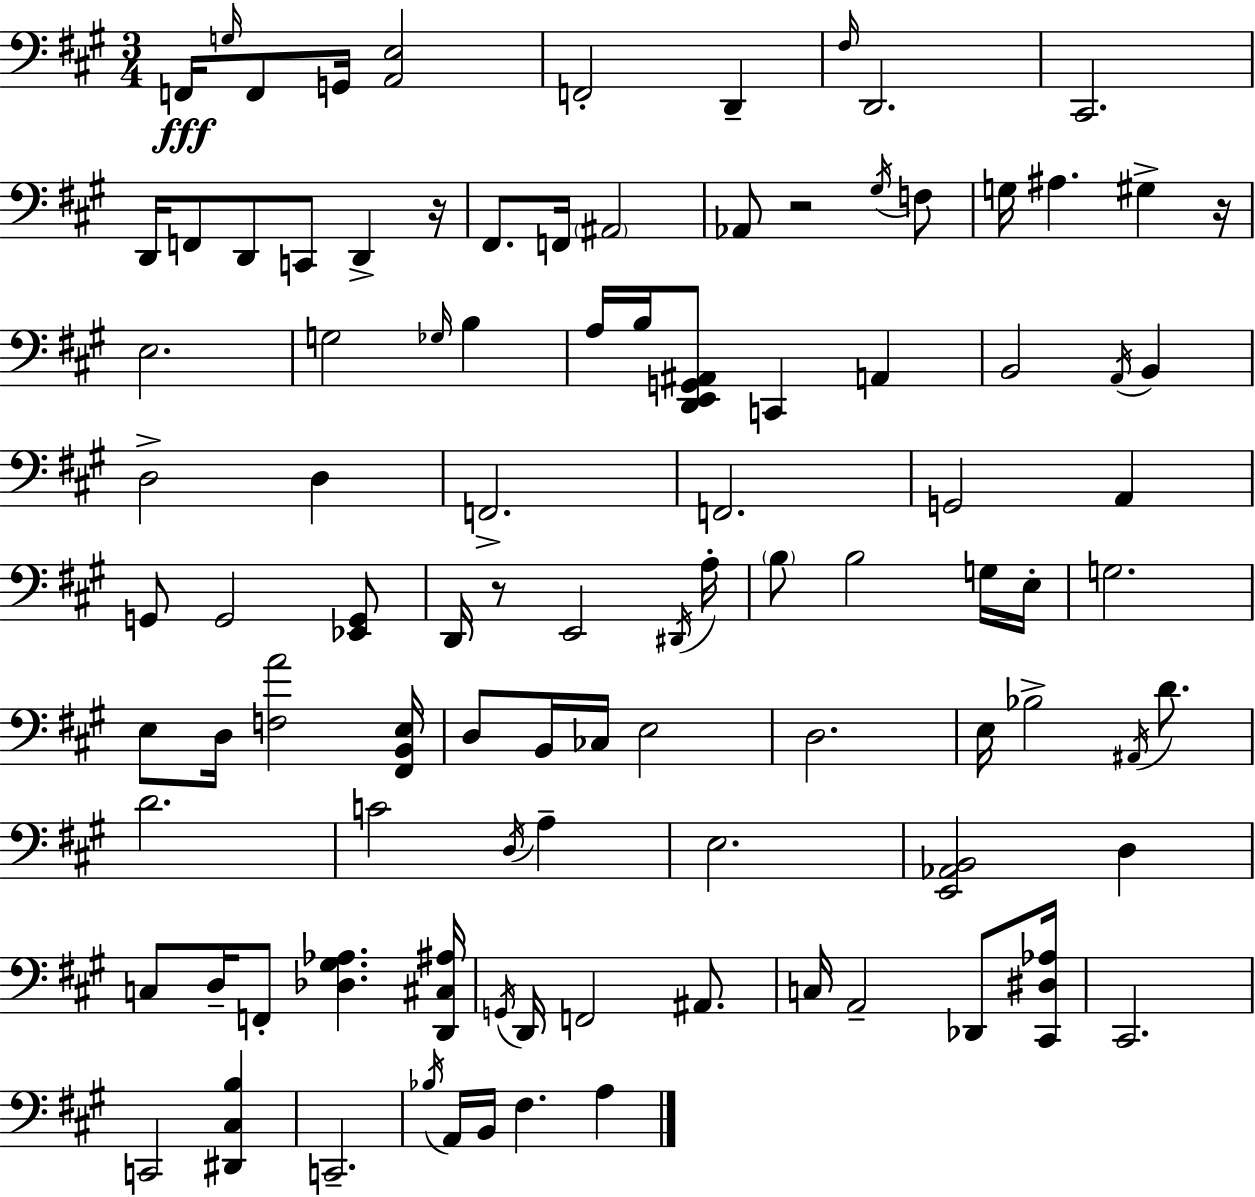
X:1
T:
M:3/4
L:1/8
K:A clef=bass
!fff!=F,,/2 {=G,/2} =F,, =G,,/2 [A,,E,]4 | .=F,,4 !tenuto!D,,2 | {F,/2} D,,6 | C,,6 |
D,,/2 =F,, D,, =C,, !accent!D,,2 z/2 | F,,3/2 =F,,/2 ^A,,4 | _A,, z4 {/G,/2} =F, | =G,/2 ^A,3 !accent!^G,2 z/2 |
E,6 | =G,4 {_G,/2} B,2 | A,/2 B,/2 [D,,E,,=G,,^A,,] =C,,2 =A,,2 | B,,4 {/A,,/2} B,,2 |
!accent!D,4 D,2 | !accent!=F,,6 | =F,,6 | =G,,4 A,,2 |
=G,, =G,,4 [_E,,=G,,] | D,,/2 z E,,4 {/^D,,/2} .A,/2 | B, B,4 =G,/2 .E,/2 | =G,6 |
E, D,/2 [=F,A]4 [^F,,B,,E,]/2 | D, B,,/2 _C,/2 E,4 | D,6 | E,/2 !accent!_B,4 {/^A,,/2} D3/2 |
D6 | =C4 {/D,/2} !tenuto!A,2 | E,6 | [E,,_A,,B,,]4 D,2 |
=C, !tenuto!D,/2 .=F,, [_D,G,_A,]3 [=D,,^C,^A,]/2 | {/=G,,/2} D,,/2 =F,,4 ^A,,3/2 | =C,/2 !tenuto!A,,4 _D,, [^C,,^D,_A,]/2 | C,,6 |
=C,,4 [^D,,^C,B,]2 | !tenuto!=C,,6 | {/_B,/2} A,,/2 =B,,/2 F,3 A,2 |]